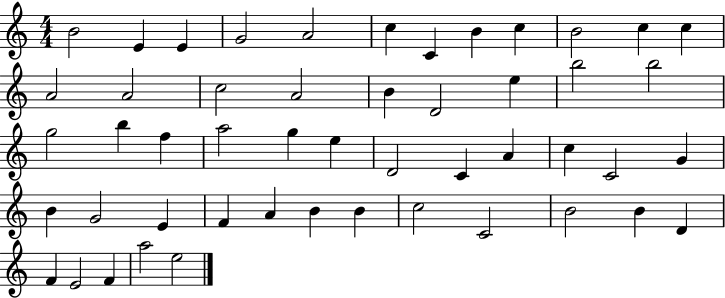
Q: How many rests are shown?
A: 0